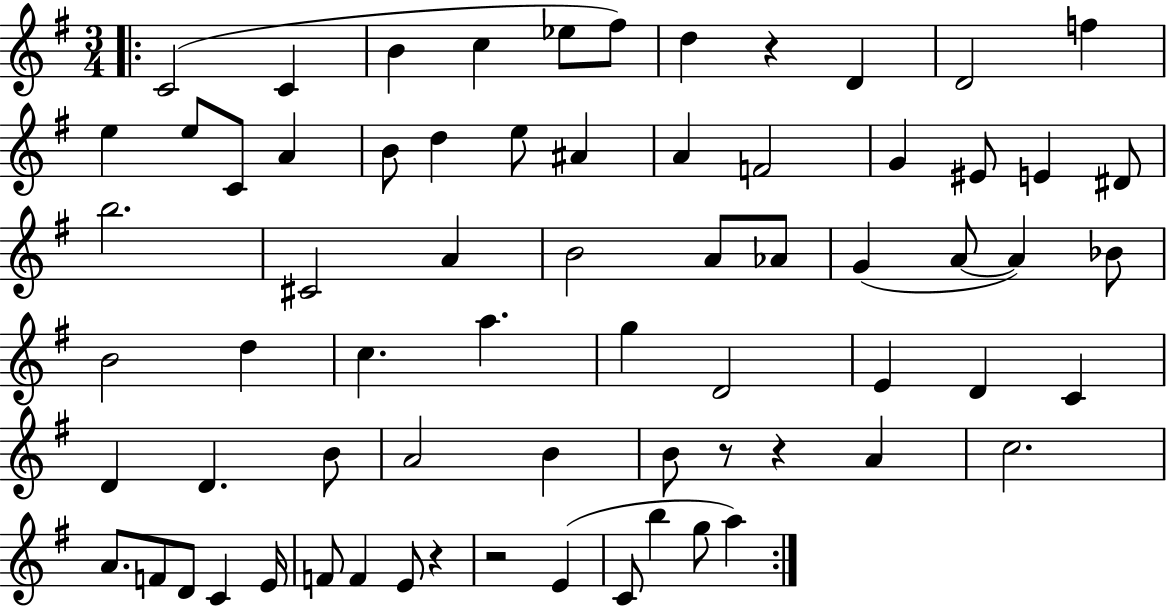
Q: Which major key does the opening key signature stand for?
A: G major